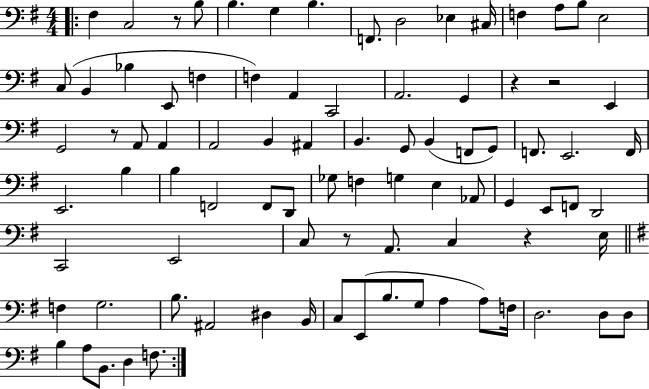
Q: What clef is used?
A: bass